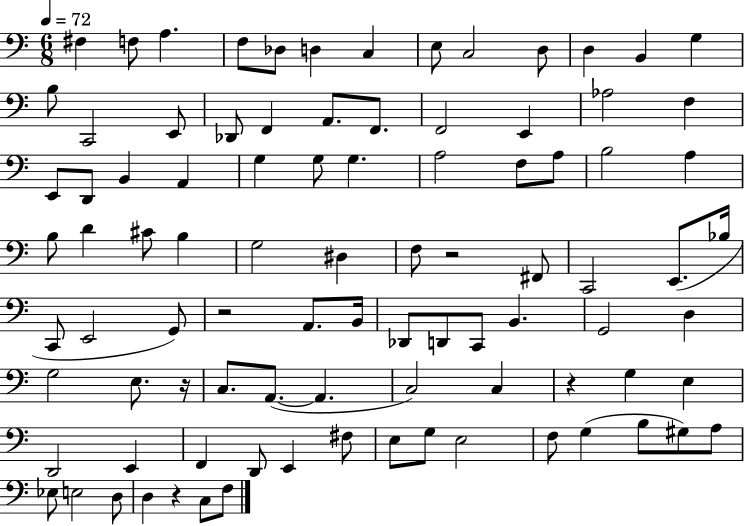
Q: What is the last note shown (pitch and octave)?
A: F3